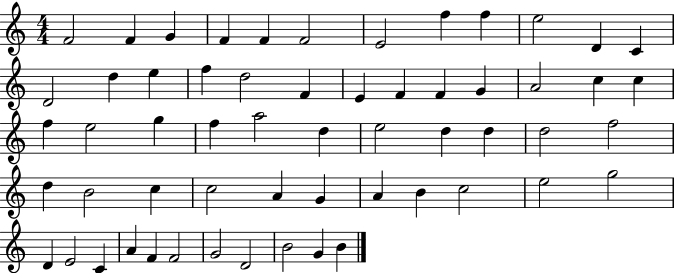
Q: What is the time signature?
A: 4/4